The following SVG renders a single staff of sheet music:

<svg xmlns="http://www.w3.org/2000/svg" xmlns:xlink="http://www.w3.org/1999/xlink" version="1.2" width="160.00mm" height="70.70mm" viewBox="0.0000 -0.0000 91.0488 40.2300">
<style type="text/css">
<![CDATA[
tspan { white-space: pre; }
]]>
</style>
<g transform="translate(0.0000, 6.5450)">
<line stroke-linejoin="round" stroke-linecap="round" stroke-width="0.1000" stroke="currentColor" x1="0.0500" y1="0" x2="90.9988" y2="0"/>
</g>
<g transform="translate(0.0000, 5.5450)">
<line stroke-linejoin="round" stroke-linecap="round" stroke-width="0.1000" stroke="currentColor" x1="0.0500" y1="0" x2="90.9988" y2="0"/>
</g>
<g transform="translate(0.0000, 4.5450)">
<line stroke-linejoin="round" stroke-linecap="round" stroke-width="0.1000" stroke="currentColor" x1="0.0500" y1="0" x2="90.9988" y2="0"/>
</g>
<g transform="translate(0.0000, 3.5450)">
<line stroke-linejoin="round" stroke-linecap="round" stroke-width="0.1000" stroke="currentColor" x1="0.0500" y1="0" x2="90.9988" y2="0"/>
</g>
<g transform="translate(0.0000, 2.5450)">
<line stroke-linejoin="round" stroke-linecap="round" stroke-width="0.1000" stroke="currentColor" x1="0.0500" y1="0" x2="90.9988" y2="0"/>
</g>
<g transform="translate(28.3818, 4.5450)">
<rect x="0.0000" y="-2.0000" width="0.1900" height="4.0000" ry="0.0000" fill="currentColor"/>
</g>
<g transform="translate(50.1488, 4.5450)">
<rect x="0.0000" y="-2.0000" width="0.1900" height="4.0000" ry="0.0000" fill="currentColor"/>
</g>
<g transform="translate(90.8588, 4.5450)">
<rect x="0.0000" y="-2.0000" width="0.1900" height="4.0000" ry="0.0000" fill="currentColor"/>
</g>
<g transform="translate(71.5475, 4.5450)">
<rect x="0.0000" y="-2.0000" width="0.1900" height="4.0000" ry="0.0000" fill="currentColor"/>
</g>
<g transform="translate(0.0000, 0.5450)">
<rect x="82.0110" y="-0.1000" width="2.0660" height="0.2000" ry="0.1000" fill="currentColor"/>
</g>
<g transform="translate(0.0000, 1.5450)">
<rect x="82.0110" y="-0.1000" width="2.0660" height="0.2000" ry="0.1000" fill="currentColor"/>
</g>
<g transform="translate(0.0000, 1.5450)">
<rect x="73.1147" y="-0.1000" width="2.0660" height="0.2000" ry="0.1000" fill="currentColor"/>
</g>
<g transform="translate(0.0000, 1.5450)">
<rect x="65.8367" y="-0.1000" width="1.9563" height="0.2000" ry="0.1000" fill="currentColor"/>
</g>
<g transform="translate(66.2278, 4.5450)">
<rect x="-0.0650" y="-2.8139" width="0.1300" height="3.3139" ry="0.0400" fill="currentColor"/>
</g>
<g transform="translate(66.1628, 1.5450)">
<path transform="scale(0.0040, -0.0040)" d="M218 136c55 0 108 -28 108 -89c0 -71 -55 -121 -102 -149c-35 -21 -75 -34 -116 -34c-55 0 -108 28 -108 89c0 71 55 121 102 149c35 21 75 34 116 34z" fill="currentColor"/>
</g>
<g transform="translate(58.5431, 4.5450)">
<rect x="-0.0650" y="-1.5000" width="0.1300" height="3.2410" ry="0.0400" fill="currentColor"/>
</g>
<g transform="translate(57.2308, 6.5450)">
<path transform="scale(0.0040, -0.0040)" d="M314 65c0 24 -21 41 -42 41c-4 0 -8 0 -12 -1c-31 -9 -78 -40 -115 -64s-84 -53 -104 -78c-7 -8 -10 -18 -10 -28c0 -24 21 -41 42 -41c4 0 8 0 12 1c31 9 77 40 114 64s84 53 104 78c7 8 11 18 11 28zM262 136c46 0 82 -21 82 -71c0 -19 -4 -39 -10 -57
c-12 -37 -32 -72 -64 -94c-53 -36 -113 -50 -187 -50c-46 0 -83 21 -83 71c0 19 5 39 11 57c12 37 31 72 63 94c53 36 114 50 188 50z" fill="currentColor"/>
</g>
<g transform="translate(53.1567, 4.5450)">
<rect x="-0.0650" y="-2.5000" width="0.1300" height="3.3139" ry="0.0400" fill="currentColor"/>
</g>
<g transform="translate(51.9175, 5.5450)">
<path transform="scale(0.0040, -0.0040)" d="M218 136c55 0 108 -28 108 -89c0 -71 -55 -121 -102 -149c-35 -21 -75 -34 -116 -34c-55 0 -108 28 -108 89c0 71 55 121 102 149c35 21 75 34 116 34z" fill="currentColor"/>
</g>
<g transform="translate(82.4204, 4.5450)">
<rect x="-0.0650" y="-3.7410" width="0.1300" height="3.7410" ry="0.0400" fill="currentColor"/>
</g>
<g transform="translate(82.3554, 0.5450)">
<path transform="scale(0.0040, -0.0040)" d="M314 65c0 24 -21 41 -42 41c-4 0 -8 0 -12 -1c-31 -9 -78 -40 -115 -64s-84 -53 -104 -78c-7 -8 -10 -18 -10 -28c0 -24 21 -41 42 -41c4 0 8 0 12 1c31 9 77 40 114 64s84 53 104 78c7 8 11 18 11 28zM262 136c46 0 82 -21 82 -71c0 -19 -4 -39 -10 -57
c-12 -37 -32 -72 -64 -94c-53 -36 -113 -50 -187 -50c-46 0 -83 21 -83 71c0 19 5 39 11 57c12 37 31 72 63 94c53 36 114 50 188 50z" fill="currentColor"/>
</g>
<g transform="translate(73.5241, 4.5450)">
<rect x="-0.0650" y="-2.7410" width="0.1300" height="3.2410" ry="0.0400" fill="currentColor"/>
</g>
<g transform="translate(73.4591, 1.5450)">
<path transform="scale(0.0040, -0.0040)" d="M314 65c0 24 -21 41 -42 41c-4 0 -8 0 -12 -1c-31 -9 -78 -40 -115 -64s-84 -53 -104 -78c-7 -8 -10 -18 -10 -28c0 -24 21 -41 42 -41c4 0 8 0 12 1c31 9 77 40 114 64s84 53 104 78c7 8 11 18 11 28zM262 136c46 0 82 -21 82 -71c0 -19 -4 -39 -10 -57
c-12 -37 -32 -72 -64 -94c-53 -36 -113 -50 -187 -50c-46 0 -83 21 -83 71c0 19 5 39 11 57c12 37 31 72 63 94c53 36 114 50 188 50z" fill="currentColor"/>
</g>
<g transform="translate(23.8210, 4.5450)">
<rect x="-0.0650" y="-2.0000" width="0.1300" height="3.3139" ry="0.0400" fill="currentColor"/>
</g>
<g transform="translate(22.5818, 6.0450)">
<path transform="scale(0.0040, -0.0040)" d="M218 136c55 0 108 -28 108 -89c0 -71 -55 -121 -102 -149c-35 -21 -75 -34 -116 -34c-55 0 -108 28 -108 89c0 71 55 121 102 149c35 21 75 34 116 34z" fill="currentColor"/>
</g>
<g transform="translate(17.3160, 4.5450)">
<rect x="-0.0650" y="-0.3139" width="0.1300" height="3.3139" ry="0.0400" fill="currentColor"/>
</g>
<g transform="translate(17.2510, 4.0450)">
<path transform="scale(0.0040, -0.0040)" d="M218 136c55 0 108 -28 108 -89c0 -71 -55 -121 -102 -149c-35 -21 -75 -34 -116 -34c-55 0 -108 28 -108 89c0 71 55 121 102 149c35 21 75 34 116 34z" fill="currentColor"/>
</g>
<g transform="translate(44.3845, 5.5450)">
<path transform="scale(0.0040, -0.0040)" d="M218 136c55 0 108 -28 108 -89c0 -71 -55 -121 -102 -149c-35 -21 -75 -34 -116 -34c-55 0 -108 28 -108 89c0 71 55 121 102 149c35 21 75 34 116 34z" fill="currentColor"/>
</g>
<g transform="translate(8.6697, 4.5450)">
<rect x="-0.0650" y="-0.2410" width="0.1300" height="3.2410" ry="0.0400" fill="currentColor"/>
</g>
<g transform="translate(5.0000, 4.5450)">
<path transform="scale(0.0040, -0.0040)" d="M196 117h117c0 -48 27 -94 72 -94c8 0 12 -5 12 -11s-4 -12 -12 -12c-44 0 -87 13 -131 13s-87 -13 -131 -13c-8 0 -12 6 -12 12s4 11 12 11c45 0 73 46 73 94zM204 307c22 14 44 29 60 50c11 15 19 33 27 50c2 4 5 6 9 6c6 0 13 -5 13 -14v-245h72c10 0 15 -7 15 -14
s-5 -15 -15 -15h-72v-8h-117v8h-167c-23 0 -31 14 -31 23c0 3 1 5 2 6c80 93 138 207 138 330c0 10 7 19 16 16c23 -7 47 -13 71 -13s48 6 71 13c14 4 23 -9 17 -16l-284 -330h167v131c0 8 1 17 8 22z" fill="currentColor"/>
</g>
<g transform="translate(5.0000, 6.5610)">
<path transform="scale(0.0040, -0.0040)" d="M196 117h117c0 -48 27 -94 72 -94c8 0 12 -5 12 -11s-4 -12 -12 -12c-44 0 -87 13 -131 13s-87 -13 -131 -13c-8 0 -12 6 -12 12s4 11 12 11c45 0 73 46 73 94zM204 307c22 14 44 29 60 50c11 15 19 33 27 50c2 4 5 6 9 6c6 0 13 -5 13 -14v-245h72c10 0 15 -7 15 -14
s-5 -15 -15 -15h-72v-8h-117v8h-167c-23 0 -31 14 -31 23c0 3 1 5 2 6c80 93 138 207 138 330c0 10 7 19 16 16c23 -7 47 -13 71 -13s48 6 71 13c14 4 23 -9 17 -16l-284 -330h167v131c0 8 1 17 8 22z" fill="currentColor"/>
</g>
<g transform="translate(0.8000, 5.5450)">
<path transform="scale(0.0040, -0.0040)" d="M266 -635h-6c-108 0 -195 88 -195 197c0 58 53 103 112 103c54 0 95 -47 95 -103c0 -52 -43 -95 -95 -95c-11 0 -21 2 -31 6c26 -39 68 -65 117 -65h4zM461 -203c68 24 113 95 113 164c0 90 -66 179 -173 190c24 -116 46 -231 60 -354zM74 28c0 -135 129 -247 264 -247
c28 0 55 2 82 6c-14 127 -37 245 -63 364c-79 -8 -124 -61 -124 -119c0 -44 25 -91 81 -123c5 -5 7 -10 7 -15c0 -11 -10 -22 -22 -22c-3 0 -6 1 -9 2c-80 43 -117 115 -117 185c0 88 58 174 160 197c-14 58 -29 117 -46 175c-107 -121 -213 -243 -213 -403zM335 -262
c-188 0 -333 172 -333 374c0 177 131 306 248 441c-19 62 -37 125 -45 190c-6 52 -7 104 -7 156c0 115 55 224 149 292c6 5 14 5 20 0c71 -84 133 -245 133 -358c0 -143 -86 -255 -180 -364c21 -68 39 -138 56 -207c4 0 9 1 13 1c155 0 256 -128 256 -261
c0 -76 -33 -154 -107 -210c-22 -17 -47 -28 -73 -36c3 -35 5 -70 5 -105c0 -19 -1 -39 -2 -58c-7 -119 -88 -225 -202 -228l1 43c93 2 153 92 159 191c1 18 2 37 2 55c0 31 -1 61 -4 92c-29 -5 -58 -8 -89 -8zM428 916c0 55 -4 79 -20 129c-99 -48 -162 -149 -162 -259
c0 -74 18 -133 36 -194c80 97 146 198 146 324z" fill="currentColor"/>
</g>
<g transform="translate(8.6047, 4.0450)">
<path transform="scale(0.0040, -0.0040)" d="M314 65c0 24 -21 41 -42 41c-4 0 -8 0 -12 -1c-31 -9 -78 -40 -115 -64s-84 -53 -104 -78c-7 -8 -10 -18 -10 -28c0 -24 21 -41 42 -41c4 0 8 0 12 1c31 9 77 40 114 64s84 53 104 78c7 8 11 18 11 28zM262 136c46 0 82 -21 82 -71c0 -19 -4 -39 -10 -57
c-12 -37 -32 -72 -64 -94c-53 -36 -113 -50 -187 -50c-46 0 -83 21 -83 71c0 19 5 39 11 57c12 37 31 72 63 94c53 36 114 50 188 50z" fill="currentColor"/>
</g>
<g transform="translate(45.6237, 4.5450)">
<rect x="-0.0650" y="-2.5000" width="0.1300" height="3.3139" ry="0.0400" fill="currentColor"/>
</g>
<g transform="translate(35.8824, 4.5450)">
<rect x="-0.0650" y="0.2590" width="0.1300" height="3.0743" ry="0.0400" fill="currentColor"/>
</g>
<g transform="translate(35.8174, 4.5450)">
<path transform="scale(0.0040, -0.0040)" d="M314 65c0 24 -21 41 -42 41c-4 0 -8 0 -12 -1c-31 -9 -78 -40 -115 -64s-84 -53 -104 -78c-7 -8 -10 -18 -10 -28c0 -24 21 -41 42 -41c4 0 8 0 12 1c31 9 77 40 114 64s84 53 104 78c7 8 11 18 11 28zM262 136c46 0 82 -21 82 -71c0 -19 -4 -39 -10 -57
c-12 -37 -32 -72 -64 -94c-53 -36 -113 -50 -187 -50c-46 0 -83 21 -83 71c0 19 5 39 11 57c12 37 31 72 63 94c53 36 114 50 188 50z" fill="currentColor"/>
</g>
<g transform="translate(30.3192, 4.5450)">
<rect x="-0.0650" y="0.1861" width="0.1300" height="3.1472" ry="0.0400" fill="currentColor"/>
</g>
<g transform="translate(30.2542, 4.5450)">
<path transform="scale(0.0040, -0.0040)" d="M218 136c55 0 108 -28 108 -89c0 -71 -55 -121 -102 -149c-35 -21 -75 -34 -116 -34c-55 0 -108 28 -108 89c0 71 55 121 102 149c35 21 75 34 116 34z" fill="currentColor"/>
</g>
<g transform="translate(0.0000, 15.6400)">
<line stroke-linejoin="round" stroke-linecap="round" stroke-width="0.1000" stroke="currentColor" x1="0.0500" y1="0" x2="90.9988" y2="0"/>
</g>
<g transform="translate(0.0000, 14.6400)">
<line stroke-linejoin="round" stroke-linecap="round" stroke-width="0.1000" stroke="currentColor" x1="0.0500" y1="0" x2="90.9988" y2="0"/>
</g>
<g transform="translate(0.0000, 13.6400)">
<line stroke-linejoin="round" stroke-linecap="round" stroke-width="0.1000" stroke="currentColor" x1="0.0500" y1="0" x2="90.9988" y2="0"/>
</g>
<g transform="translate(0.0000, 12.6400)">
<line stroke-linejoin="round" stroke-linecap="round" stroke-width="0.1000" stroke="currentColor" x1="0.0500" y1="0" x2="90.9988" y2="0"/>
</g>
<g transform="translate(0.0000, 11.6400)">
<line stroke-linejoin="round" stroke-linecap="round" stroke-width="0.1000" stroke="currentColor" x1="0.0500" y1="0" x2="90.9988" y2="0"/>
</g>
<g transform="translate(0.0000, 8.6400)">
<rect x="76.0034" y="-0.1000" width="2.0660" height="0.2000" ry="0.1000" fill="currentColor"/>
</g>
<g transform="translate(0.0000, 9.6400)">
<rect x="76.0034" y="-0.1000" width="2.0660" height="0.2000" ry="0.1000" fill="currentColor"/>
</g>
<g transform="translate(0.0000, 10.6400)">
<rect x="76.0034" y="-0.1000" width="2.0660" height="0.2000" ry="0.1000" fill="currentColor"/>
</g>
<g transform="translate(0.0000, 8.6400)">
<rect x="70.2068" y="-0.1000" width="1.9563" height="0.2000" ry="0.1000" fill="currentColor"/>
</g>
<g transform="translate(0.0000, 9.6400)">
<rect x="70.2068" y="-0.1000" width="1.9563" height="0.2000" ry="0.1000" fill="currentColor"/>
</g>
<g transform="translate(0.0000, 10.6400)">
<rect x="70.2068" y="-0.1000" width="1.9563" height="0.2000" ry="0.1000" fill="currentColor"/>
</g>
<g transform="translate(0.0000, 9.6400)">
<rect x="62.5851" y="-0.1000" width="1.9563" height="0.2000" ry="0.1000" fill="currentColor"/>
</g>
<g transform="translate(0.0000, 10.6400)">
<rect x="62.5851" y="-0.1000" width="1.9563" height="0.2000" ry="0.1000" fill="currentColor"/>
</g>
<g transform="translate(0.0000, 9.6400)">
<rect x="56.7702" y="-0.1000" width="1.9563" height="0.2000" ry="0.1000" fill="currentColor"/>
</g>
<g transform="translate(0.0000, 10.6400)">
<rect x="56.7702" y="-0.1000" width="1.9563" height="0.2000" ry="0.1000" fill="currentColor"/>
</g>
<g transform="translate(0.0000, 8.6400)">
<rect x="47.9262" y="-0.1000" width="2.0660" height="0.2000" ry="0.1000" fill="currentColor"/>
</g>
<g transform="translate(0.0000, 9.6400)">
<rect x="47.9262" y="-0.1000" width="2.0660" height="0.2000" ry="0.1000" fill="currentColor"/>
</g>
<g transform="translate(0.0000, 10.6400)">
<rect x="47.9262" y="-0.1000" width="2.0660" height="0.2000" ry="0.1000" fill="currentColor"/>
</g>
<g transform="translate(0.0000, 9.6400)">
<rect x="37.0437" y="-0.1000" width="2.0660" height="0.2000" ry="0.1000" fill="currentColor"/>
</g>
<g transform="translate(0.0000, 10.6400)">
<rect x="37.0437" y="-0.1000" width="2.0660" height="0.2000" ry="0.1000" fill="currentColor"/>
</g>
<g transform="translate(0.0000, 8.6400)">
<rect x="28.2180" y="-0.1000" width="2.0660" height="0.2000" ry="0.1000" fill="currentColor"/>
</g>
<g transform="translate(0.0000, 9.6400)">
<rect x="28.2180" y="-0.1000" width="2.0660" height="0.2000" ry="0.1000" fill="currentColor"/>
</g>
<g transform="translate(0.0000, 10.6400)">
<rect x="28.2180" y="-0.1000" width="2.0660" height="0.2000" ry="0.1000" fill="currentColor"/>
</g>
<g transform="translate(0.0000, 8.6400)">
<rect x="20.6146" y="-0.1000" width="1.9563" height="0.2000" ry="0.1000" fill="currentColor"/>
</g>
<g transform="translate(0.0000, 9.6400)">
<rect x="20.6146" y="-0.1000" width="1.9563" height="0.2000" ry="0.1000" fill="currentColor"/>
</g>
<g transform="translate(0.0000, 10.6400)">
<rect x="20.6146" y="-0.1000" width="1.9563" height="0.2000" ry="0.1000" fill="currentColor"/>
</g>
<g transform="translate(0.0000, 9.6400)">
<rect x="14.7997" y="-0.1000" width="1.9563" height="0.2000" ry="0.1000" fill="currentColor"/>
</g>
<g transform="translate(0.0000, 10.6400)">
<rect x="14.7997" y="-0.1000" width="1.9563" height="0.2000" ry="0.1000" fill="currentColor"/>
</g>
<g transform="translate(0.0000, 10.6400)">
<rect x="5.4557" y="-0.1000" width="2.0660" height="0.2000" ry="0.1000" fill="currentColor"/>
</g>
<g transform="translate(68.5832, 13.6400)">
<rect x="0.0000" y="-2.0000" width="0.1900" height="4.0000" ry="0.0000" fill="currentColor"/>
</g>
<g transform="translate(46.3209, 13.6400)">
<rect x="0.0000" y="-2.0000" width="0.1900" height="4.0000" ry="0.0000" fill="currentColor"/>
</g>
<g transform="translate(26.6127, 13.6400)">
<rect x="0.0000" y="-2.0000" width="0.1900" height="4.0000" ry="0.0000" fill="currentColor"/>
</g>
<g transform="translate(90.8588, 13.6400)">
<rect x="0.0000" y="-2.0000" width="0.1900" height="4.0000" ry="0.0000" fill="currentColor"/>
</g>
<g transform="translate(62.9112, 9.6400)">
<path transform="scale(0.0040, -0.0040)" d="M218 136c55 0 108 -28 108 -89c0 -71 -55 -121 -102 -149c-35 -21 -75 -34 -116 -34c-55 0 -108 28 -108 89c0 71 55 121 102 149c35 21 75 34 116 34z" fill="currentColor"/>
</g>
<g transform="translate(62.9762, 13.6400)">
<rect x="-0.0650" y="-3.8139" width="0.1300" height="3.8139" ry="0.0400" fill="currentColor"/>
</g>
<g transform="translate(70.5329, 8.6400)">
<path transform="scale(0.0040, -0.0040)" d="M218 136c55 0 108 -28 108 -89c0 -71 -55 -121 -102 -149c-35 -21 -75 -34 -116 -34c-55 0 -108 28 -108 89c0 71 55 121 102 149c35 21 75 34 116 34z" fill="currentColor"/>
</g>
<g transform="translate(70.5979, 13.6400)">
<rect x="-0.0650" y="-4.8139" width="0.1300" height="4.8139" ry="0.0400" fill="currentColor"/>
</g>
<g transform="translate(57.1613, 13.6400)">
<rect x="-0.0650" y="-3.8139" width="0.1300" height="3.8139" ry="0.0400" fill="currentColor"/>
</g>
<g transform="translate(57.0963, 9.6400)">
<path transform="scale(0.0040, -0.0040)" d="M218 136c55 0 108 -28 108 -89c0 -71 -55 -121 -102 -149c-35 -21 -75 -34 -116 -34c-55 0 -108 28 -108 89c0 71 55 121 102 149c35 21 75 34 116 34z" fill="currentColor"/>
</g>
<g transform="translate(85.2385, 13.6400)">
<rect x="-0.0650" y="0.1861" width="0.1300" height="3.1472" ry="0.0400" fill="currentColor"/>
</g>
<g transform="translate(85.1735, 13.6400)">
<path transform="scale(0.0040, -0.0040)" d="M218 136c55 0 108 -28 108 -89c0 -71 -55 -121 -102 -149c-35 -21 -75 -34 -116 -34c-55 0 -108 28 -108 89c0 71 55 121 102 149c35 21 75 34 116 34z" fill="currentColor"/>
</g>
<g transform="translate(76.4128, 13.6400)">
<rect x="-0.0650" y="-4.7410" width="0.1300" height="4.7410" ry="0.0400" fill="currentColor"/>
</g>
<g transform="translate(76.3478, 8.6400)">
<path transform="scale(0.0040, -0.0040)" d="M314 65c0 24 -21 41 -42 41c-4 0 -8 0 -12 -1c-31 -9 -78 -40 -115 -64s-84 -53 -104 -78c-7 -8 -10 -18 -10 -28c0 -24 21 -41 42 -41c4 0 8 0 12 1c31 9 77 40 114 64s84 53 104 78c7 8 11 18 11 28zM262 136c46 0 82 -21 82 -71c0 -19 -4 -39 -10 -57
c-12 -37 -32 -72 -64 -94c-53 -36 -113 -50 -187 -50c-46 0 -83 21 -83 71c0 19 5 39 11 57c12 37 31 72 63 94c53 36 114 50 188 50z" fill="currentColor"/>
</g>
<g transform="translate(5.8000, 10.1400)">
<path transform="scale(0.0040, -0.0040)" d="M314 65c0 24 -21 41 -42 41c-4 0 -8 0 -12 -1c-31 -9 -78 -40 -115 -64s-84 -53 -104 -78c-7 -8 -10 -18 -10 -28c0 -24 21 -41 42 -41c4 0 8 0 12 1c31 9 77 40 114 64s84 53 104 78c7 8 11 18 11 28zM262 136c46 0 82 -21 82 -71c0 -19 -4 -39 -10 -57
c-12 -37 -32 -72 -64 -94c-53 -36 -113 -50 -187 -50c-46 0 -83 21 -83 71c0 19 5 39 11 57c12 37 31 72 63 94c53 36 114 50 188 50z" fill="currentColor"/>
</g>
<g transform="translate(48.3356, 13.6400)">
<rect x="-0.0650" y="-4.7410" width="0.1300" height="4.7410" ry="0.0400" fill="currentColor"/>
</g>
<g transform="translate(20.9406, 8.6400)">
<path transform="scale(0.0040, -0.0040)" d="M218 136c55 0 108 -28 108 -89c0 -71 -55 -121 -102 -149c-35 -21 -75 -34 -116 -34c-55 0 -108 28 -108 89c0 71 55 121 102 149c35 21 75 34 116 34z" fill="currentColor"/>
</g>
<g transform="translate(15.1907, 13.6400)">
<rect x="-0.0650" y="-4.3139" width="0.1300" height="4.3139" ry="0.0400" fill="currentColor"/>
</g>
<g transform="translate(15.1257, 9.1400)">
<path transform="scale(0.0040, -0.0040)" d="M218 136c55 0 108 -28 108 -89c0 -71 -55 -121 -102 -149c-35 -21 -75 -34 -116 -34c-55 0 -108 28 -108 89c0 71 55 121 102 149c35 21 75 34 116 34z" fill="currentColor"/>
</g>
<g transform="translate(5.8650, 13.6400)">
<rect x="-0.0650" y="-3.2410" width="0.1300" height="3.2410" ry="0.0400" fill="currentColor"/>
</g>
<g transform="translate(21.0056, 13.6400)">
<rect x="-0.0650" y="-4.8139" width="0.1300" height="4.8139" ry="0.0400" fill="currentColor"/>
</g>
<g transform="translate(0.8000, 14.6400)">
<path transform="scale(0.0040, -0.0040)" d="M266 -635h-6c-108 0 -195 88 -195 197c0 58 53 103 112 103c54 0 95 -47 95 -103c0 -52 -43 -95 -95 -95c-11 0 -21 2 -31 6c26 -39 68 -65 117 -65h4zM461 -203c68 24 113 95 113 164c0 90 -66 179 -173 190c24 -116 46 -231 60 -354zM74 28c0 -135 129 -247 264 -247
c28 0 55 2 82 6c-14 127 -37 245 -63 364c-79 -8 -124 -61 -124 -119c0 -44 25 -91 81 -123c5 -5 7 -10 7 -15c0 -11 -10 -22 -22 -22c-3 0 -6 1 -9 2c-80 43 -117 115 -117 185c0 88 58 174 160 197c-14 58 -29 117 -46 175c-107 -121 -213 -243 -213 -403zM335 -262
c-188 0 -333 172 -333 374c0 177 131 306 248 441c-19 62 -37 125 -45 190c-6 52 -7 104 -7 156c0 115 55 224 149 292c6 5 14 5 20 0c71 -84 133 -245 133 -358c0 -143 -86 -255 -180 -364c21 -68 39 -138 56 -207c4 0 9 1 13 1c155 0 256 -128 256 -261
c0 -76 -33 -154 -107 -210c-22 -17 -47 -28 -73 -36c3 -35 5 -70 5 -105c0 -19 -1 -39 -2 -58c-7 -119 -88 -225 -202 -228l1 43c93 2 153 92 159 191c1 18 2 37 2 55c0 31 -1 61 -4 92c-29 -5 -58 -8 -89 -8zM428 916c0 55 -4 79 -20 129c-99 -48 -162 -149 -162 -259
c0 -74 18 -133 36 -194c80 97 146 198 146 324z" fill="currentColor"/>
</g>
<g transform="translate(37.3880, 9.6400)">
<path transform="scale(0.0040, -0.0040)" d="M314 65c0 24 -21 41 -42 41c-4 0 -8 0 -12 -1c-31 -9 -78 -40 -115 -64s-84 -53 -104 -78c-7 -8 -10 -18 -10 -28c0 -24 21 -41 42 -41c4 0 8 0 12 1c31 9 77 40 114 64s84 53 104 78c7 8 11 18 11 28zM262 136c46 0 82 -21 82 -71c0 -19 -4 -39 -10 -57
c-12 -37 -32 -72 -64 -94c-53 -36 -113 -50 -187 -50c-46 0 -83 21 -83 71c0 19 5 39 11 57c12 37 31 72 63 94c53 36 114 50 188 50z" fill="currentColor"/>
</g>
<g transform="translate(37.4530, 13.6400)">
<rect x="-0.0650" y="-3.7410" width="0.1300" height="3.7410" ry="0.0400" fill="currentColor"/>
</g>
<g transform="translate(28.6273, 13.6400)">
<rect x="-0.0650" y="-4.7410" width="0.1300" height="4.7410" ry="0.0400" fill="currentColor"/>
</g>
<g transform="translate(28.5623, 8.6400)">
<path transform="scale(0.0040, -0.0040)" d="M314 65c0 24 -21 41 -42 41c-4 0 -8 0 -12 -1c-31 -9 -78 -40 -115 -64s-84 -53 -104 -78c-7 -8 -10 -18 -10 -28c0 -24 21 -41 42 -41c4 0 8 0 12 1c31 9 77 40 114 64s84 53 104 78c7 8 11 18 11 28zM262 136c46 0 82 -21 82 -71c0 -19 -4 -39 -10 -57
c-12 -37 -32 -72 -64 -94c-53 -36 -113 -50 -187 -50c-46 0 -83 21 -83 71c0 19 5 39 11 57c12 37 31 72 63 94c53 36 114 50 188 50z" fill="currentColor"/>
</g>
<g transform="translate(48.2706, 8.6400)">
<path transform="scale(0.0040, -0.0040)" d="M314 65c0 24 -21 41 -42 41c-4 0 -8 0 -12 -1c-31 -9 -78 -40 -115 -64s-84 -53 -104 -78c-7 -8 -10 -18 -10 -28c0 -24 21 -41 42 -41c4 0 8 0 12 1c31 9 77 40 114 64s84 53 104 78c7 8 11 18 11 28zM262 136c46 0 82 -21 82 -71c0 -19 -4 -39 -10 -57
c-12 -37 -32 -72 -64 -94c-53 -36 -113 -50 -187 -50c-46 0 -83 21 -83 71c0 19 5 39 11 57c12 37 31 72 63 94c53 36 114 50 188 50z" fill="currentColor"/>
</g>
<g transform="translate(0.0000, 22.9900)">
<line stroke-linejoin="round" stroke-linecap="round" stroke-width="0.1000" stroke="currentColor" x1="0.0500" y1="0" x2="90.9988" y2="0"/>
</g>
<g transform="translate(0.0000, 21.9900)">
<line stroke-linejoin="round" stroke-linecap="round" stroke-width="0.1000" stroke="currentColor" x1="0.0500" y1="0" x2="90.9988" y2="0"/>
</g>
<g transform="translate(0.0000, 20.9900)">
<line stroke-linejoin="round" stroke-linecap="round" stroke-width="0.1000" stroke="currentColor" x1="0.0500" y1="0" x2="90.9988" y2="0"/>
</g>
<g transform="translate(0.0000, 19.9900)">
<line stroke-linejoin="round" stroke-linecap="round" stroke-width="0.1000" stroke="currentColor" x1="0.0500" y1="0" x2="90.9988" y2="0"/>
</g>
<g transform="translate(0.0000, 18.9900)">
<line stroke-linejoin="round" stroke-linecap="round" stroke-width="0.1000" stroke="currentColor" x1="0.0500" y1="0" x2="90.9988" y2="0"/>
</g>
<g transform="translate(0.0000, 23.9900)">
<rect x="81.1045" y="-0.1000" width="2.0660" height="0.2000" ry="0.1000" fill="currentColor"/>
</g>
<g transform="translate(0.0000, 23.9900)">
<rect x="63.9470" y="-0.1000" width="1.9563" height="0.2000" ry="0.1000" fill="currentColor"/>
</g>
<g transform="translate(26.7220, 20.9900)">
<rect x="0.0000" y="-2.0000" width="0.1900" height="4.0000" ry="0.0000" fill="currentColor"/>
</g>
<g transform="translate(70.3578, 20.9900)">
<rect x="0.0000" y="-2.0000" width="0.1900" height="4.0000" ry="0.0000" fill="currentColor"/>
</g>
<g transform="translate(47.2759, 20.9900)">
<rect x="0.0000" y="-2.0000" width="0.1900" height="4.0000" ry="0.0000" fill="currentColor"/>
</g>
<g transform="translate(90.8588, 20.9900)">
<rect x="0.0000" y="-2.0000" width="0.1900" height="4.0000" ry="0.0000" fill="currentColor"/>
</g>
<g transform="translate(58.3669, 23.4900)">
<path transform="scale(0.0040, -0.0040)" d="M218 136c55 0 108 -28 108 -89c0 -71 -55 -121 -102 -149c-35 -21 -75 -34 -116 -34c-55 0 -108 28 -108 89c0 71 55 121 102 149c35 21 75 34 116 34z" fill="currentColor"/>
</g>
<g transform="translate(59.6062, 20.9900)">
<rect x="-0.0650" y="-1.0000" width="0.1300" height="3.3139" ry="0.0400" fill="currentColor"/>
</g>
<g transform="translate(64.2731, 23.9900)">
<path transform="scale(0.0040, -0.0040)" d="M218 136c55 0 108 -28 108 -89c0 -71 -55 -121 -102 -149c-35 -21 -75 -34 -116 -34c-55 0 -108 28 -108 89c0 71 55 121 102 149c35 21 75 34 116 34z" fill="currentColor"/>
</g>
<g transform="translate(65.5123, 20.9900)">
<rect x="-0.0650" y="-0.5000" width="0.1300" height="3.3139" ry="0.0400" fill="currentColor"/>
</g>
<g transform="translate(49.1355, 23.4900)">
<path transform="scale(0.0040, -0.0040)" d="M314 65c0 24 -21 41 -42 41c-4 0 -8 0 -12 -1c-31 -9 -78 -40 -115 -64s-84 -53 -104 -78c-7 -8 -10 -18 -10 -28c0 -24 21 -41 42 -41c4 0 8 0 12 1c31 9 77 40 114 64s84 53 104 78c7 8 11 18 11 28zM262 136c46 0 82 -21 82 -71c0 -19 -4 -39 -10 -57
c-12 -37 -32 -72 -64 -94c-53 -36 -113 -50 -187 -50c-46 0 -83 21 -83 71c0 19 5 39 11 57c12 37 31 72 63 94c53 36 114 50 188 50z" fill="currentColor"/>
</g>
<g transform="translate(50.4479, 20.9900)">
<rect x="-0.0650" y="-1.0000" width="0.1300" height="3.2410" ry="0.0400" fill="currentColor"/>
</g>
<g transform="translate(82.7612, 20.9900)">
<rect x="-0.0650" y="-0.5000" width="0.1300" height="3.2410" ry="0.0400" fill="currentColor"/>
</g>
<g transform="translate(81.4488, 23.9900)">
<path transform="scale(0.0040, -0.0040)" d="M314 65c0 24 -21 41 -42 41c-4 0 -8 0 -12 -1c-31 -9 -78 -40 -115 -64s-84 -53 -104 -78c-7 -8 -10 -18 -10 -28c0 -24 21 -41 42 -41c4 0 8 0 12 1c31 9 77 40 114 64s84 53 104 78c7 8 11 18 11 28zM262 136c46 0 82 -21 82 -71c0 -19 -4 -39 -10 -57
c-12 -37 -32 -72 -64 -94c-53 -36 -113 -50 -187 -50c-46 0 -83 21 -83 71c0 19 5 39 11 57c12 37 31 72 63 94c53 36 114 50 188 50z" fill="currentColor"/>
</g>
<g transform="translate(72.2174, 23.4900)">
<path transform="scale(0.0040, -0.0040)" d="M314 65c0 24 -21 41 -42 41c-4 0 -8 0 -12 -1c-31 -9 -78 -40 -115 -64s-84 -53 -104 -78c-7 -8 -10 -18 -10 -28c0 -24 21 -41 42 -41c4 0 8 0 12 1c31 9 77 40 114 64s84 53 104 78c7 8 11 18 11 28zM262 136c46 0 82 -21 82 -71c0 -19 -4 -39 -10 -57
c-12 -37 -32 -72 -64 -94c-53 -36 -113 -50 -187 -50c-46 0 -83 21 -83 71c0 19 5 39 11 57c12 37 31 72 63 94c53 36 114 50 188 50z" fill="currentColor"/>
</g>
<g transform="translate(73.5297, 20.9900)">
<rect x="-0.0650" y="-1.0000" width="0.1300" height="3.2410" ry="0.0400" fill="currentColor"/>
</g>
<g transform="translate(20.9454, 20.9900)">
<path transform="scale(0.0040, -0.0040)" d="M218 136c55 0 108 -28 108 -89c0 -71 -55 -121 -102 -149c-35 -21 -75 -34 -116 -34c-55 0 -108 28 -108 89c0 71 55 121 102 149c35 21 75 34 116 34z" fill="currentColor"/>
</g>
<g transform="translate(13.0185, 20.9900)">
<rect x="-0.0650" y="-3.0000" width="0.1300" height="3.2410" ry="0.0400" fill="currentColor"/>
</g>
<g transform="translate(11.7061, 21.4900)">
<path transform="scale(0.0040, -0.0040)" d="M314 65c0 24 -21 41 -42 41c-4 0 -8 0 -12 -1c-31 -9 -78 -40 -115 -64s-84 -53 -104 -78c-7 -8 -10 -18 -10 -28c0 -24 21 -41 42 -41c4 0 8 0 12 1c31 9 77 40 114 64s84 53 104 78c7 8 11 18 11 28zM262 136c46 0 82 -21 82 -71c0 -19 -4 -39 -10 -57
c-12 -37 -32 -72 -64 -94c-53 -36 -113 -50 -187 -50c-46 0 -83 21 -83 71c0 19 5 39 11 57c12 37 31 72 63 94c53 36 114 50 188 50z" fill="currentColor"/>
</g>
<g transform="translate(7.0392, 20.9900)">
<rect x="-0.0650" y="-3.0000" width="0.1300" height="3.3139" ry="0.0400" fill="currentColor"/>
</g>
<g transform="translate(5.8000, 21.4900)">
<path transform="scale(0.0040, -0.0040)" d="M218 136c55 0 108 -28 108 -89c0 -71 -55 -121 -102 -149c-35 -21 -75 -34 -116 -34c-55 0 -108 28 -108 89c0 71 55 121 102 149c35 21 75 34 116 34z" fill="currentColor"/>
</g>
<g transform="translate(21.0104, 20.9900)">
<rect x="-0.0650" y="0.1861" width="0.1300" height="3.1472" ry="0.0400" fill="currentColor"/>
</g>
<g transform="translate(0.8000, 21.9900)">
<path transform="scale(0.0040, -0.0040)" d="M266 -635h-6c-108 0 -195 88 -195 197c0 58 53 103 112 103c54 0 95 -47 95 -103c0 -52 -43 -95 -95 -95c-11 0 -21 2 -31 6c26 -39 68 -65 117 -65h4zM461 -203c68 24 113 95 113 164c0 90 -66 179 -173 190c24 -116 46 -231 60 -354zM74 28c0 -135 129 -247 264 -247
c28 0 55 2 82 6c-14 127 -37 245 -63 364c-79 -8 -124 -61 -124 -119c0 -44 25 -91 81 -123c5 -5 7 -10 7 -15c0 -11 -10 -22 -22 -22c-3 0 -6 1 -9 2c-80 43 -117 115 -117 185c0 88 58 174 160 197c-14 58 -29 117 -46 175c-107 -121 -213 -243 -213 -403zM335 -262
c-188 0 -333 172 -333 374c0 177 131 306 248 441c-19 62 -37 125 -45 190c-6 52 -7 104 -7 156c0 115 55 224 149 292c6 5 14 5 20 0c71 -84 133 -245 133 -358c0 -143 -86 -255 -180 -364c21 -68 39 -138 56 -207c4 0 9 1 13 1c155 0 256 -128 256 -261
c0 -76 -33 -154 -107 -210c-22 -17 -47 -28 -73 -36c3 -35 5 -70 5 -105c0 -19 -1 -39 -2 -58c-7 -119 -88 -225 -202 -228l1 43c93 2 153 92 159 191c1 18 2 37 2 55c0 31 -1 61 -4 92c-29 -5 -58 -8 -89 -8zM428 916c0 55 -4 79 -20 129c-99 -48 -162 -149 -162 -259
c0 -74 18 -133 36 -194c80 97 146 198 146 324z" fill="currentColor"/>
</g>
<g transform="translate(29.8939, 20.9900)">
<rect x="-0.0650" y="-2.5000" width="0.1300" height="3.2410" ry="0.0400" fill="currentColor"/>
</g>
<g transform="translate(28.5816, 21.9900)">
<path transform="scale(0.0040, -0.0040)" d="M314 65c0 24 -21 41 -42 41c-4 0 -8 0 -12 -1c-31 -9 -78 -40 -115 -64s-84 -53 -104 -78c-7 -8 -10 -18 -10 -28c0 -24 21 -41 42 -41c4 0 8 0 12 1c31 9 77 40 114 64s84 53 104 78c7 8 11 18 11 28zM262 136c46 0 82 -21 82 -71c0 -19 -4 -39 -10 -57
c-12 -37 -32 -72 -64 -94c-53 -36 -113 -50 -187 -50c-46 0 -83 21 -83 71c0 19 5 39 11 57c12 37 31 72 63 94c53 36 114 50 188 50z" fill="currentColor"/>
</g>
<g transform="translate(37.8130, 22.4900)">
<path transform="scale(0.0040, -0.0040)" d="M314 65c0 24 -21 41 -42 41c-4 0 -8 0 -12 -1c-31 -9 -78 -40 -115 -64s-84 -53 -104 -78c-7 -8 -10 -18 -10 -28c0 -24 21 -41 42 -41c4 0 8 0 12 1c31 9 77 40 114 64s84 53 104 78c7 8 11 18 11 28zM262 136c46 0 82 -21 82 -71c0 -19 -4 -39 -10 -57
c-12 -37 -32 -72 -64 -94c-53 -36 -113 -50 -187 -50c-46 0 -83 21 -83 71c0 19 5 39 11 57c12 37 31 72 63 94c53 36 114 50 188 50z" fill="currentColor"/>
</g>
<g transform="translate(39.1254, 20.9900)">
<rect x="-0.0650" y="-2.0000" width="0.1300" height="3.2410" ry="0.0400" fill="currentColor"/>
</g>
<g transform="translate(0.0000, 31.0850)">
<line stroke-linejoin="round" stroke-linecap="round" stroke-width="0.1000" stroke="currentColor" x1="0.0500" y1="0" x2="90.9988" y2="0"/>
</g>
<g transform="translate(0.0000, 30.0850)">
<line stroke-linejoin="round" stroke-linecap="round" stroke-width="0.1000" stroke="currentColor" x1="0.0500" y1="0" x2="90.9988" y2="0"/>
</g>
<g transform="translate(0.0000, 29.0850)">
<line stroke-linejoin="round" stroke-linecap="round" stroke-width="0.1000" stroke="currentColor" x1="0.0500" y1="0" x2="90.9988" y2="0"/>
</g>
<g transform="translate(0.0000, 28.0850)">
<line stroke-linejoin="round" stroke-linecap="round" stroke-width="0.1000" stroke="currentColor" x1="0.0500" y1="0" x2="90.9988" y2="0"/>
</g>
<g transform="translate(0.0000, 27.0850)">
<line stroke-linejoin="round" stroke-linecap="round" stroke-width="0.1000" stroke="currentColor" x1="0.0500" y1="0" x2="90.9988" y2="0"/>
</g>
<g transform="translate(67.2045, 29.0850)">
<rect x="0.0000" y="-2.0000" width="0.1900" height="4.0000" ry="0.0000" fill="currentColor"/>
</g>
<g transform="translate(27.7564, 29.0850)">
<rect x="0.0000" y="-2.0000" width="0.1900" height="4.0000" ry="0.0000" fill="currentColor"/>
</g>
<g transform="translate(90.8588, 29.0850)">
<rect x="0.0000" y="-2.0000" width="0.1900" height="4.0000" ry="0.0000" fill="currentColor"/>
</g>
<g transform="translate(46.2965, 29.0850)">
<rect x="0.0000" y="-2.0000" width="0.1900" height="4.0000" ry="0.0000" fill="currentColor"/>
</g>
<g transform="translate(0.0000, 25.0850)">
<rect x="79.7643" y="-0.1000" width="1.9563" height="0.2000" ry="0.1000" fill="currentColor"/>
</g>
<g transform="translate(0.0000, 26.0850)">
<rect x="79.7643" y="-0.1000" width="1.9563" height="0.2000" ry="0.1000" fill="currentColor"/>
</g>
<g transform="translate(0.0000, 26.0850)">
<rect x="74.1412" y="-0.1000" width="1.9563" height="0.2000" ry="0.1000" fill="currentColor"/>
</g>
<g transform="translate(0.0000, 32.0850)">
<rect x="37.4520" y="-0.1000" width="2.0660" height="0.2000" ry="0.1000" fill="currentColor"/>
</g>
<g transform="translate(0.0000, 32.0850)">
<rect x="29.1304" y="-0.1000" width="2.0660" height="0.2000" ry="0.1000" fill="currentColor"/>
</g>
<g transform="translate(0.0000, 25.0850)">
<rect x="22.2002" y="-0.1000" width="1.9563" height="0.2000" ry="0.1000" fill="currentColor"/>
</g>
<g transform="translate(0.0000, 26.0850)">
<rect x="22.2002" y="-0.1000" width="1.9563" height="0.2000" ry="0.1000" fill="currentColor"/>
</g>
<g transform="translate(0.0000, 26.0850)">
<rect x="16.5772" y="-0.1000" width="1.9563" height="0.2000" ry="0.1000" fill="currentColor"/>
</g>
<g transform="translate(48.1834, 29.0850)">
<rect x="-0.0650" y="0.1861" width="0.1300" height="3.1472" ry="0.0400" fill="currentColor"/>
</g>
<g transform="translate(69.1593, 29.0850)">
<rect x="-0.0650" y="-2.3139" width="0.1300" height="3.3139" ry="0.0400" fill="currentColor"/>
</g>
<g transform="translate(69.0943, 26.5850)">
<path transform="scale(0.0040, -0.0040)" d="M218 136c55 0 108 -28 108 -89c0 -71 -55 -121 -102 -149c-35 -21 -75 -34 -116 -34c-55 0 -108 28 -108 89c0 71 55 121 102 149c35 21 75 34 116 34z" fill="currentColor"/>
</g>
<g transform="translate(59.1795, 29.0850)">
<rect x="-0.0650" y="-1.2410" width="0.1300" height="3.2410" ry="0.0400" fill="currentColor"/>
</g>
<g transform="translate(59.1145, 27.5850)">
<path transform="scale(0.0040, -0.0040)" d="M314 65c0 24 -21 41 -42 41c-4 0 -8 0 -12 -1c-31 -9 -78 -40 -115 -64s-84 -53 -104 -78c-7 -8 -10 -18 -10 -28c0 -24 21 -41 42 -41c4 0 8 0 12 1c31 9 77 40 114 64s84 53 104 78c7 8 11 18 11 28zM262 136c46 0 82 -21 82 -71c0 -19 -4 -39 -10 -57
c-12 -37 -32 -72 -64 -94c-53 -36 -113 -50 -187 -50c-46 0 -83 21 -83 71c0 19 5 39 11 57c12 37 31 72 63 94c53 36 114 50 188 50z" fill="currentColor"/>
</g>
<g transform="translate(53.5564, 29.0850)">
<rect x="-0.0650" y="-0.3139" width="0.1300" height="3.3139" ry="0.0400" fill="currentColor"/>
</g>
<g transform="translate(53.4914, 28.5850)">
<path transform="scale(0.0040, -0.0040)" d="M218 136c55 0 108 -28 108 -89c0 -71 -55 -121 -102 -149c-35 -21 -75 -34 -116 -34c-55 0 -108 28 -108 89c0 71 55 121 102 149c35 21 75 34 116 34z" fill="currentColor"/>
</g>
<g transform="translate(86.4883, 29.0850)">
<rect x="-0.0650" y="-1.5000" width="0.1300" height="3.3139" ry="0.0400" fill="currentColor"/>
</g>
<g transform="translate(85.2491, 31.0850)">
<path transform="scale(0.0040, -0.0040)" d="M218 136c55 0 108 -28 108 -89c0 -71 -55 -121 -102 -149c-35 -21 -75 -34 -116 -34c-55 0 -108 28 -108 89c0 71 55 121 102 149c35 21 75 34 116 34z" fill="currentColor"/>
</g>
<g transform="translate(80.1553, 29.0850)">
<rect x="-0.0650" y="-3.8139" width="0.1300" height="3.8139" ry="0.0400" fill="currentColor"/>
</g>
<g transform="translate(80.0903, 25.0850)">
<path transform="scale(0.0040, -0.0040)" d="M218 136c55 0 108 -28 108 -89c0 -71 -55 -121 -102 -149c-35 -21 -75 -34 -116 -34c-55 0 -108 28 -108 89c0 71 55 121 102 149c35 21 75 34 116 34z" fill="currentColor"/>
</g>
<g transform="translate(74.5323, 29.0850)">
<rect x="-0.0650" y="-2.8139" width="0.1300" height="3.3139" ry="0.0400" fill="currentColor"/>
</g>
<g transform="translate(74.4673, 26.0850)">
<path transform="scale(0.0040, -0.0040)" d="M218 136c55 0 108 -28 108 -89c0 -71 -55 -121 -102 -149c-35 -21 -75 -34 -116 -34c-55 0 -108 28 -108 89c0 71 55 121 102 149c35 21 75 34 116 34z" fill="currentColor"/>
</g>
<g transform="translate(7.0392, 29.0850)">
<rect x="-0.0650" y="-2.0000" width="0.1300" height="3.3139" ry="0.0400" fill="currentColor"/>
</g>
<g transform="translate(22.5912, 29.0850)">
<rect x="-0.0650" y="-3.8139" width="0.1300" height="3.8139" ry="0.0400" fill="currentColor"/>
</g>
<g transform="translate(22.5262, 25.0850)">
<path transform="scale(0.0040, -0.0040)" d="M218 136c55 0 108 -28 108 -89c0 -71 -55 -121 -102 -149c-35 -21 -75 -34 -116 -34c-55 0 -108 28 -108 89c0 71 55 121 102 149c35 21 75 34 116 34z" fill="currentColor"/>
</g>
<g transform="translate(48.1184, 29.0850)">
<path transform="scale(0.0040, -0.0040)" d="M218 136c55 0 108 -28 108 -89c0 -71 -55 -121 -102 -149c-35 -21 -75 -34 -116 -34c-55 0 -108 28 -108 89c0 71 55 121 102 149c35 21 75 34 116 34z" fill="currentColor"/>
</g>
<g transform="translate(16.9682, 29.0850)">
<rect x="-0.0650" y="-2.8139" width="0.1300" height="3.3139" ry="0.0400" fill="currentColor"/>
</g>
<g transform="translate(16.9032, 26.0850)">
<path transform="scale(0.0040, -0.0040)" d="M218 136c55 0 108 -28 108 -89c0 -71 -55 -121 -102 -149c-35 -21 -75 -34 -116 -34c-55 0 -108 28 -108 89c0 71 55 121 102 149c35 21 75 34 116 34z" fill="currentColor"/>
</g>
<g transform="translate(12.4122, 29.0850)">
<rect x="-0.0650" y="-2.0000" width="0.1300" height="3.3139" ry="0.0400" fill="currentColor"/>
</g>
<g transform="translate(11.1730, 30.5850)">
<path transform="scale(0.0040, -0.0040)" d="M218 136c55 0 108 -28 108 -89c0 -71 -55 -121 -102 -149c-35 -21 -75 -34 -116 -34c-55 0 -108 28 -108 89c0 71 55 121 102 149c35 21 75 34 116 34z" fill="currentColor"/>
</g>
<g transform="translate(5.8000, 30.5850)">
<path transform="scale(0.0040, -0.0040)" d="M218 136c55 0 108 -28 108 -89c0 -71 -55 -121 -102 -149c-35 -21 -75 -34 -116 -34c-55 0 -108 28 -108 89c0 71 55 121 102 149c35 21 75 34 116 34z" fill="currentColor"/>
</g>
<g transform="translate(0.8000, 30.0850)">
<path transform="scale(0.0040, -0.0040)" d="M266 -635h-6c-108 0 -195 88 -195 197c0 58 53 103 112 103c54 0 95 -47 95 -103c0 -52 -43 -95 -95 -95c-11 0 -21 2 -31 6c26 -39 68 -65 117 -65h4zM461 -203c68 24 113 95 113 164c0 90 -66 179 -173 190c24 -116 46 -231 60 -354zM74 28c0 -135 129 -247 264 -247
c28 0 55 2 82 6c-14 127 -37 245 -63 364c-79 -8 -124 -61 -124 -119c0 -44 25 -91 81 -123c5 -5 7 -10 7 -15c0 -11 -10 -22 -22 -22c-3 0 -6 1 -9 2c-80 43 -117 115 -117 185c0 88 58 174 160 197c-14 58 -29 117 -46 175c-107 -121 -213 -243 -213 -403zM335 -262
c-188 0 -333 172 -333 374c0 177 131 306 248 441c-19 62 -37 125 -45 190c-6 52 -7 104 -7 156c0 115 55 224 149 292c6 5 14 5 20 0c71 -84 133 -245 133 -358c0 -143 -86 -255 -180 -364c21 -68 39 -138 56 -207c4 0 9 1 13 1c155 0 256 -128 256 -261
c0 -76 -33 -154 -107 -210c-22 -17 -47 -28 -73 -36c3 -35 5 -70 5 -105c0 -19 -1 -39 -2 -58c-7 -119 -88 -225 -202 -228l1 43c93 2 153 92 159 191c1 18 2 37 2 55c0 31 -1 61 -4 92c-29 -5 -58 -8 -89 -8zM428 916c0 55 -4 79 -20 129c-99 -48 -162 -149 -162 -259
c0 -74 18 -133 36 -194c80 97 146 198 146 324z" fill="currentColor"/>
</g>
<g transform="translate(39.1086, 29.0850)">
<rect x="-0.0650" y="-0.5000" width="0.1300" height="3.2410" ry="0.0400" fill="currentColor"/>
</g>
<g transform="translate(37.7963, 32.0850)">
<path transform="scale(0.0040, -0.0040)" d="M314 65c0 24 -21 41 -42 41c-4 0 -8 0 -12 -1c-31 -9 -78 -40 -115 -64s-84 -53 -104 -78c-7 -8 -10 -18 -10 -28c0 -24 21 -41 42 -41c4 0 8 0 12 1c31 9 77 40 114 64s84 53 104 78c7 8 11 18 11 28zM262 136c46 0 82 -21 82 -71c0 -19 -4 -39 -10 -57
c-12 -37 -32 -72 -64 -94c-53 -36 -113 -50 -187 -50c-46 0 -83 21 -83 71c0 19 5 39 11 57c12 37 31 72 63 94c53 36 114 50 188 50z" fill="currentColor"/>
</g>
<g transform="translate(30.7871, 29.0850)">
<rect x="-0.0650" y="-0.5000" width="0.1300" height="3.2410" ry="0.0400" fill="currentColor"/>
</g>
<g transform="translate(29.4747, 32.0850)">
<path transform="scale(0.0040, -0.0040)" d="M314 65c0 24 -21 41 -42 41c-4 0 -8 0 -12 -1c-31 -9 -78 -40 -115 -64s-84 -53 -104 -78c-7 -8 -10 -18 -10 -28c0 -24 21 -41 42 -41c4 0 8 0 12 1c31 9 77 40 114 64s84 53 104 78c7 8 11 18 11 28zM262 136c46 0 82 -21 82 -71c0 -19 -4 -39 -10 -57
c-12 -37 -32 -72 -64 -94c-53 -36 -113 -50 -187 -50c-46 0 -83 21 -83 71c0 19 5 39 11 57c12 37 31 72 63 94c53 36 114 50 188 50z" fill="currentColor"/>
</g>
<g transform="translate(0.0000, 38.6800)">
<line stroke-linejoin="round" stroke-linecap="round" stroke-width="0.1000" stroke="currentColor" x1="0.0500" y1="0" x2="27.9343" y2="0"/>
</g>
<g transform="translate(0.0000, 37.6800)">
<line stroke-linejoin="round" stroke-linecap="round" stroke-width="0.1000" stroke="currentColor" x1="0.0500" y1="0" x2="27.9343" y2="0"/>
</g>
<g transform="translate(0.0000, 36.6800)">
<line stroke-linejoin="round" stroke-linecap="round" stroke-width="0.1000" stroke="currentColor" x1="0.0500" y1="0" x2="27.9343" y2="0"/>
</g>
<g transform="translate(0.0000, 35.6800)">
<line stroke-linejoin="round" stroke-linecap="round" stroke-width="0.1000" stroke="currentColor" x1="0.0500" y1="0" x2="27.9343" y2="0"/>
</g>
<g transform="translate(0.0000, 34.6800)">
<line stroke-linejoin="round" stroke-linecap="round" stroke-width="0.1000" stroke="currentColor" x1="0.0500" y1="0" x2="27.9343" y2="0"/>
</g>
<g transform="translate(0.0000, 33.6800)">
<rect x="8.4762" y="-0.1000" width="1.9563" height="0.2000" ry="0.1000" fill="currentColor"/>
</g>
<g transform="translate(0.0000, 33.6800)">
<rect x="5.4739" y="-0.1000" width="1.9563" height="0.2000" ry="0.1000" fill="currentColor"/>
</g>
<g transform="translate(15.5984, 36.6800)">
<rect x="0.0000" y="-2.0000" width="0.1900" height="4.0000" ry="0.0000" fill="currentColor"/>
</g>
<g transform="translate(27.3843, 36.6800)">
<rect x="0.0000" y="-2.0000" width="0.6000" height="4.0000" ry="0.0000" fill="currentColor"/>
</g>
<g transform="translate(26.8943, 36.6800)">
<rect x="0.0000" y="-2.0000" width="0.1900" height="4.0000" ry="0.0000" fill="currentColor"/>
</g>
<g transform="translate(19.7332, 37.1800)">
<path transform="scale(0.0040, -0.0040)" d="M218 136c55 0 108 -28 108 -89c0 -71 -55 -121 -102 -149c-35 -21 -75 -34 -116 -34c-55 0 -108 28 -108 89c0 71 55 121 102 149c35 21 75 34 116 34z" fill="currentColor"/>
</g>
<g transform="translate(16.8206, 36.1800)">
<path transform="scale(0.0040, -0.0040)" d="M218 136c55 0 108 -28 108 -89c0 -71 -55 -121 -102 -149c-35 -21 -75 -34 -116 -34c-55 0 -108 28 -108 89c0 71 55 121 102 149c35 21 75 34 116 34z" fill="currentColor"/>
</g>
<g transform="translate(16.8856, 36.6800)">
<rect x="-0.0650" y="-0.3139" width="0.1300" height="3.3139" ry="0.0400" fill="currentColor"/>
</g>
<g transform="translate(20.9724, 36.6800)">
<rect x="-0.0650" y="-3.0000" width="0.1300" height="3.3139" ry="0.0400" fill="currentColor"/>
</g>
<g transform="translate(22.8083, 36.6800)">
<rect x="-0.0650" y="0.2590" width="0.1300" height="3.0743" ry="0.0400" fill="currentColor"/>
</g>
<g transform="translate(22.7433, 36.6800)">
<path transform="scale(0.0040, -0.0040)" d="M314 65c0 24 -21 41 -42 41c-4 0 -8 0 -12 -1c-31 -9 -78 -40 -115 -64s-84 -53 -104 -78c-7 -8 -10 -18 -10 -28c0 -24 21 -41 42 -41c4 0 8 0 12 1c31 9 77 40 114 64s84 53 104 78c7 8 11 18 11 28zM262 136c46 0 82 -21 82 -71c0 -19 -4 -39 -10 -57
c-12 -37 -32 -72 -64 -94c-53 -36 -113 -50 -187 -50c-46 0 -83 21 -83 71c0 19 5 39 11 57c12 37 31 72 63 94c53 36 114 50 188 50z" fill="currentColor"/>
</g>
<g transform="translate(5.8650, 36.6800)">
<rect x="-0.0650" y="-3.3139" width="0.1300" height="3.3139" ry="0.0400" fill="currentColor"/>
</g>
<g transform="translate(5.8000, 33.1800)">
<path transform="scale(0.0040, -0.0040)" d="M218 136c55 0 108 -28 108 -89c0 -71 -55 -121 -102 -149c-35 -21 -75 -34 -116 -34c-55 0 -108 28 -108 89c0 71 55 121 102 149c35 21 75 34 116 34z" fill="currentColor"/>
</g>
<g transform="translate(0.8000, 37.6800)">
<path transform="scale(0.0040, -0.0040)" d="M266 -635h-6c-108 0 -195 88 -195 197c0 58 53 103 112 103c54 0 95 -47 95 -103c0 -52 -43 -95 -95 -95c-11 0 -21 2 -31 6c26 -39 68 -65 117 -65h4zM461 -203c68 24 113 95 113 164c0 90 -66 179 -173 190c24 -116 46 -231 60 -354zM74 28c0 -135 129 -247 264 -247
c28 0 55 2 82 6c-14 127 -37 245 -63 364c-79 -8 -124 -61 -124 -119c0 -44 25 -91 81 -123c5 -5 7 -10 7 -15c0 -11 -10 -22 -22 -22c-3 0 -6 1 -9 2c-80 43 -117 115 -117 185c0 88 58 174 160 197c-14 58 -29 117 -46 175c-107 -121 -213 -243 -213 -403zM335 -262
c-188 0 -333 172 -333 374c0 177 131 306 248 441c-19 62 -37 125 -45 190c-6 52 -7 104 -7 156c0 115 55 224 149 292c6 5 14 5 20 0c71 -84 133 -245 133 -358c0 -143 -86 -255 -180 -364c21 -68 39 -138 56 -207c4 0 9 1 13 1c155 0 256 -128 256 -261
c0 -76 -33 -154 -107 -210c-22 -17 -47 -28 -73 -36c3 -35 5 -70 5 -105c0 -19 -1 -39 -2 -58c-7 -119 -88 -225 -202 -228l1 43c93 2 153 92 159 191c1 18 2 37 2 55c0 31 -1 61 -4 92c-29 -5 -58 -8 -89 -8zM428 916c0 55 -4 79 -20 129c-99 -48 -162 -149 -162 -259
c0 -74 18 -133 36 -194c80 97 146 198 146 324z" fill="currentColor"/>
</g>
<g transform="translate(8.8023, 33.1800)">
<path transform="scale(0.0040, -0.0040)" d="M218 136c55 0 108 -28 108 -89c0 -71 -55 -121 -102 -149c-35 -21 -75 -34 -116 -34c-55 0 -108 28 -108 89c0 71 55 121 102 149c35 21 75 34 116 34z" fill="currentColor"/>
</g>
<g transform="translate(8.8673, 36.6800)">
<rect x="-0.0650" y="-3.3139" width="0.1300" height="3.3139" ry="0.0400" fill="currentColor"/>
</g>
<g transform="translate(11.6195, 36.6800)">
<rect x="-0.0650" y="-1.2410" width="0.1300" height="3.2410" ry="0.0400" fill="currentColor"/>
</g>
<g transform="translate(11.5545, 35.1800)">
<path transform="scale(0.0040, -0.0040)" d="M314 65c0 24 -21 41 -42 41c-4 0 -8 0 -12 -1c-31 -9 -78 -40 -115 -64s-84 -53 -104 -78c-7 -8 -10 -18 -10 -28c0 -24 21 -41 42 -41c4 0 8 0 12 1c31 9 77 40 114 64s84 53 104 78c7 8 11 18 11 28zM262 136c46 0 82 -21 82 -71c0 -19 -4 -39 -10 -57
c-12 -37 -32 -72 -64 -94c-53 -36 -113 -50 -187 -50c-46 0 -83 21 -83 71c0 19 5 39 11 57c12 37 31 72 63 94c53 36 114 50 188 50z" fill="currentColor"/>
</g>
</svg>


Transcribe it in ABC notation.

X:1
T:
M:4/4
L:1/8
K:C
c4 c2 F2 | B2 B4 G2 | G2 E4 a2 | a4 c'4 |
b4 d'2 e'2 | e'4 c'4 | e'4 c'2 c'2 | e'2 e'4 B2 |
A2 A4 B2 | G4 F4 | D4 D2 C2 | D4 C4 |
F2 F2 a2 c'2 | C4 C4 | B2 c2 e4 | g2 a2 c'2 E2 |
b2 b2 e4 | c2 A2 B4 |]